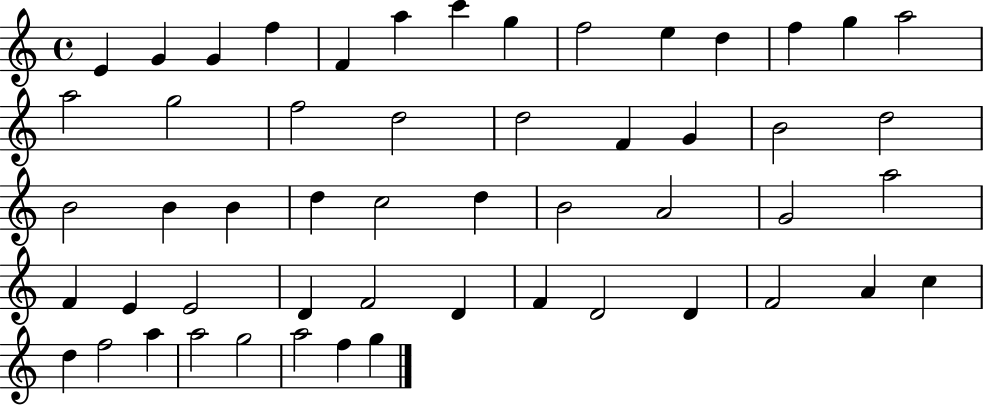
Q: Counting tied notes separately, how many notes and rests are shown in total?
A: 53